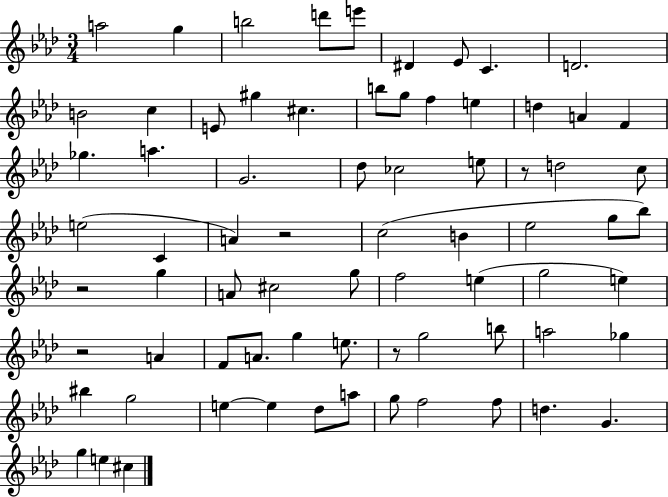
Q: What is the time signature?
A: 3/4